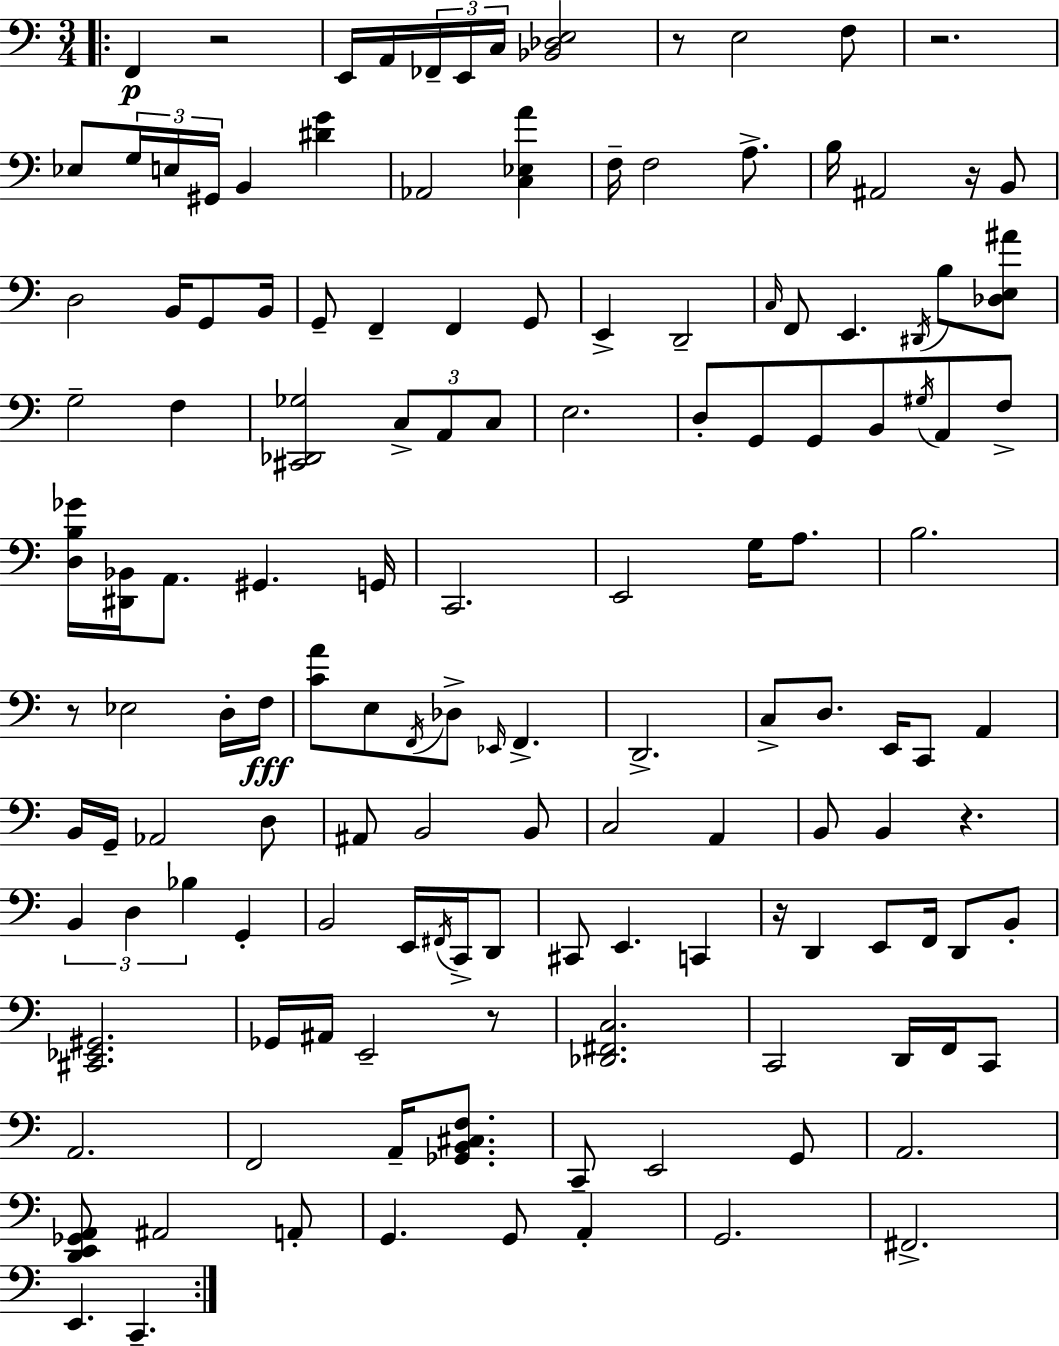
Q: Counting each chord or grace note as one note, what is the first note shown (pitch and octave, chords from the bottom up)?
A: F2